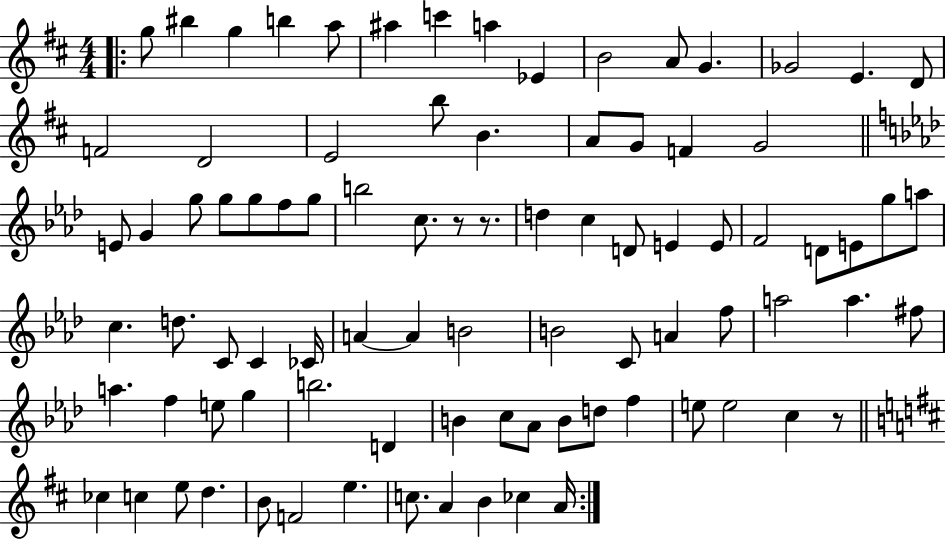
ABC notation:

X:1
T:
M:4/4
L:1/8
K:D
|: g ^b2 g2 =b2 a | ^a2 =c'2 =a2 _E2 | B4 A G3 | _G4 E3 D |
=F4 D4 | E4 b B3 | A G =F2 G4 ||
K:Ab
=E G2 g g g f g | =b4 c3/2 z z3/2 | =d2 c2 =D =E2 =E | F4 =D =E g =a |
c3 =d3/2 C C2 _C/2 | =A2- =A2 =B4 | =B4 C =A2 f | =a4 =a3 ^f |
=a3 f2 =e g2 | =b6 =D2 | =B2 c A =B =d f2 | =e =e4 c2 z ||
K:D
_c2 =c2 e d3 | B =F4 e3 | =c3/2 A2 B2 _c2 A/2 :|